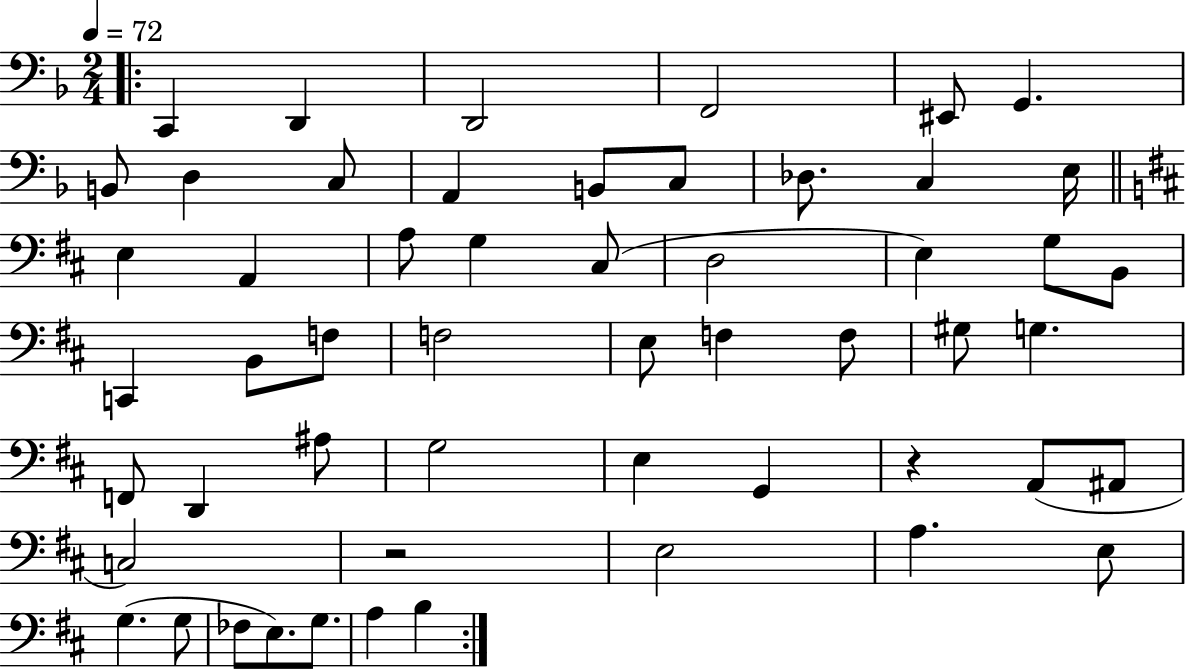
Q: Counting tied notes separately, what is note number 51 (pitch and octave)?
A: A3